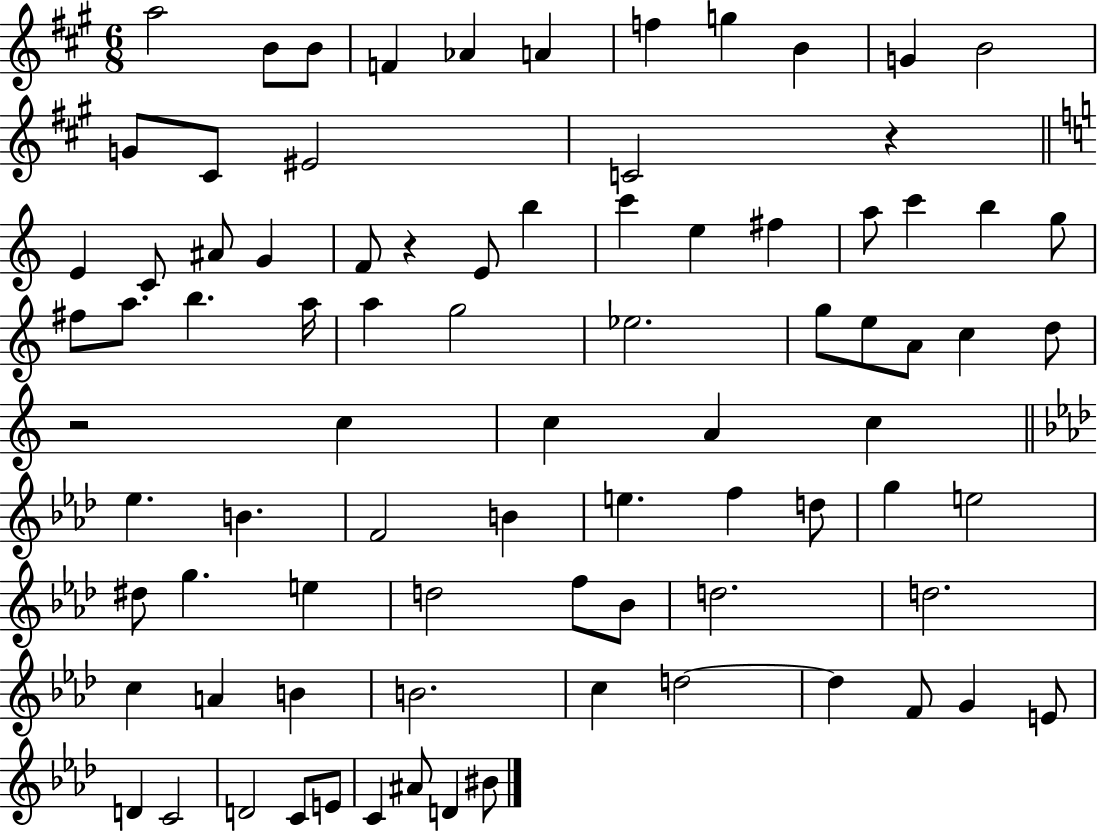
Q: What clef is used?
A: treble